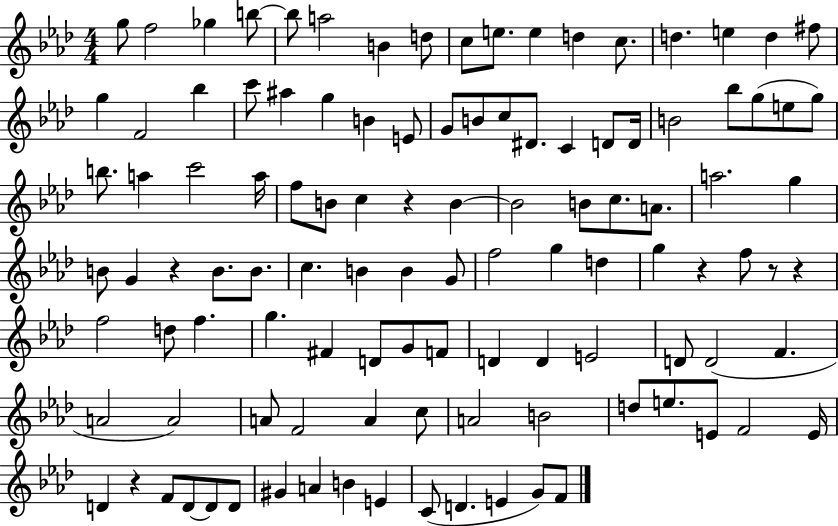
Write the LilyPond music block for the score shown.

{
  \clef treble
  \numericTimeSignature
  \time 4/4
  \key aes \major
  g''8 f''2 ges''4 b''8~ | b''8 a''2 b'4 d''8 | c''8 e''8. e''4 d''4 c''8. | d''4. e''4 d''4 fis''8 | \break g''4 f'2 bes''4 | c'''8 ais''4 g''4 b'4 e'8 | g'8 b'8 c''8 dis'8. c'4 d'8 d'16 | b'2 bes''8 g''8( e''8 g''8) | \break b''8. a''4 c'''2 a''16 | f''8 b'8 c''4 r4 b'4~ | b'2 b'8 c''8. a'8. | a''2. g''4 | \break b'8 g'4 r4 b'8. b'8. | c''4. b'4 b'4 g'8 | f''2 g''4 d''4 | g''4 r4 f''8 r8 r4 | \break f''2 d''8 f''4. | g''4. fis'4 d'8 g'8 f'8 | d'4 d'4 e'2 | d'8 d'2( f'4. | \break a'2 a'2) | a'8 f'2 a'4 c''8 | a'2 b'2 | d''8 e''8. e'8 f'2 e'16 | \break d'4 r4 f'8 d'8~ d'8 d'8 | gis'4 a'4 b'4 e'4 | c'8( d'4. e'4 g'8) f'8 | \bar "|."
}